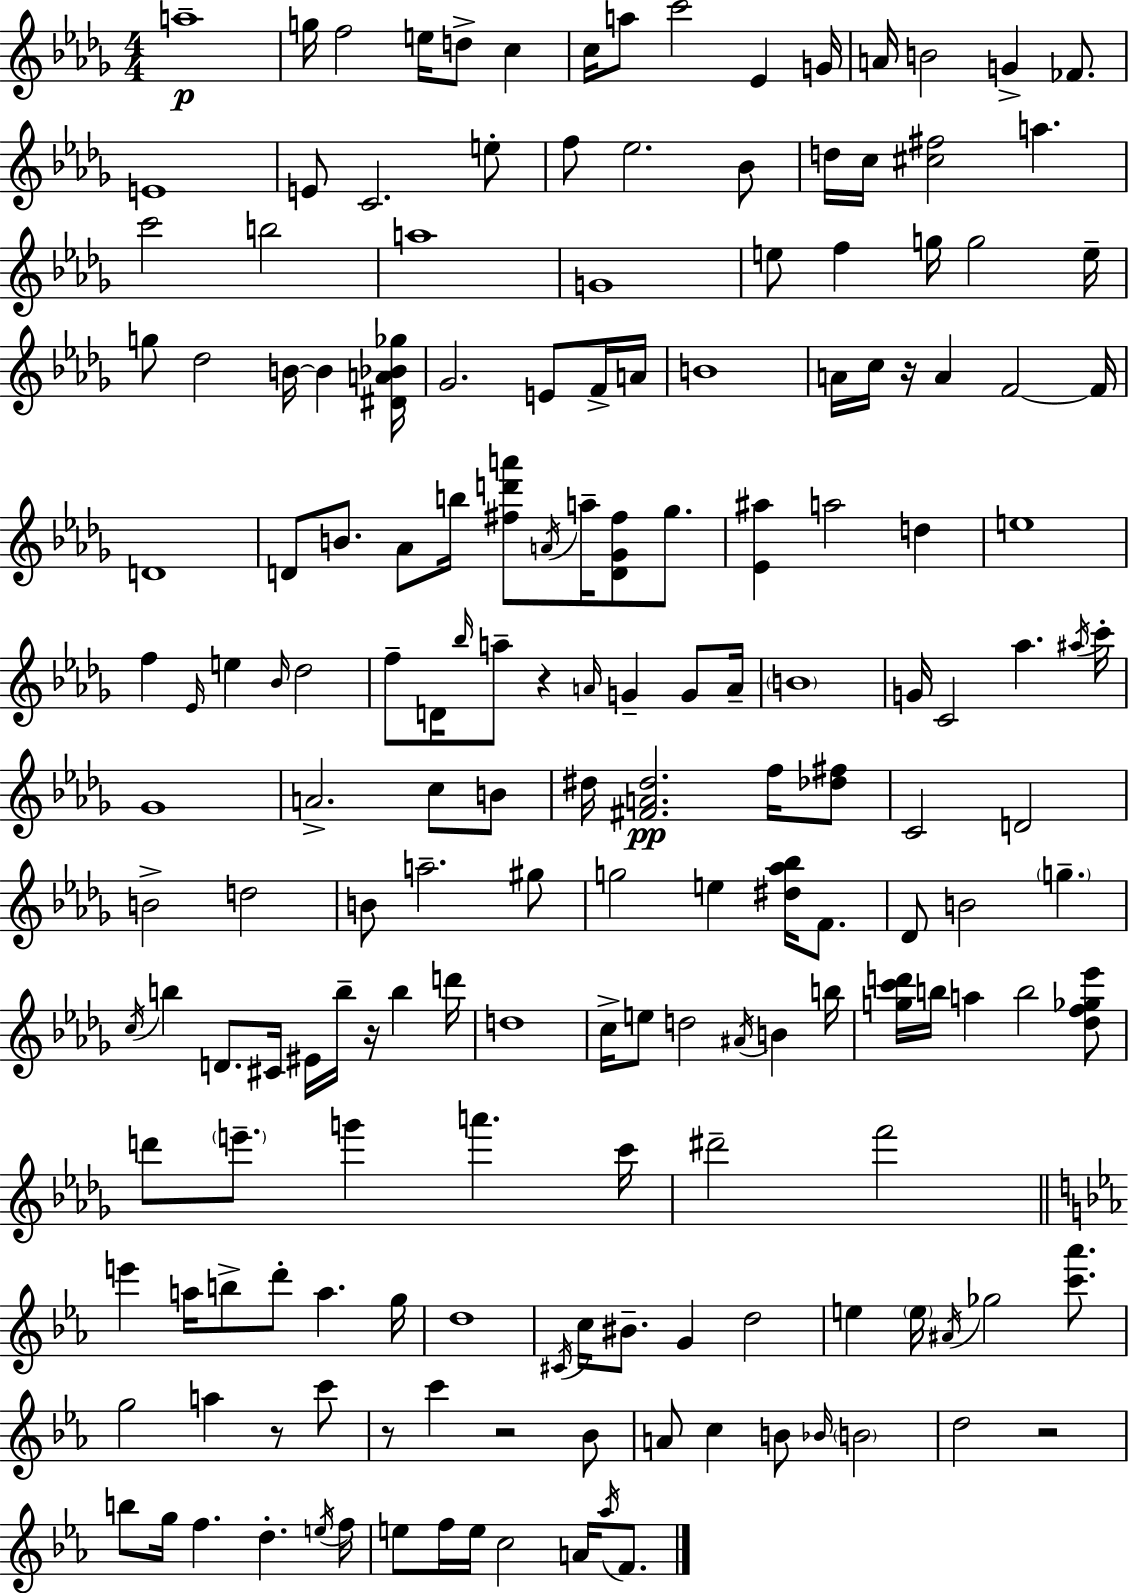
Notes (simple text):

A5/w G5/s F5/h E5/s D5/e C5/q C5/s A5/e C6/h Eb4/q G4/s A4/s B4/h G4/q Fb4/e. E4/w E4/e C4/h. E5/e F5/e Eb5/h. Bb4/e D5/s C5/s [C#5,F#5]/h A5/q. C6/h B5/h A5/w G4/w E5/e F5/q G5/s G5/h E5/s G5/e Db5/h B4/s B4/q [D#4,A4,Bb4,Gb5]/s Gb4/h. E4/e F4/s A4/s B4/w A4/s C5/s R/s A4/q F4/h F4/s D4/w D4/e B4/e. Ab4/e B5/s [F#5,D6,A6]/e {A4/s} A5/s [D4,Gb4,F#5]/e Gb5/e. [Eb4,A#5]/q A5/h D5/q E5/w F5/q {Eb4/s} E5/q {Bb4/s} Db5/h F5/e D4/s {Bb5/s} A5/e R/q {A4/s} G4/q G4/e A4/s B4/w G4/s C4/h Ab5/q. {A#5/s} C6/s Gb4/w A4/h. C5/e B4/e D#5/s [F#4,A4,D#5]/h. F5/s [Db5,F#5]/e C4/h D4/h B4/h D5/h B4/e A5/h. G#5/e G5/h E5/q [D#5,Ab5,Bb5]/s F4/e. Db4/e B4/h G5/q. {C5/s} B5/q D4/e. C#4/s E#4/s B5/s R/s B5/q D6/s D5/w C5/s E5/e D5/h {A#4/s} B4/q B5/s [G5,C6,D6]/s B5/s A5/q B5/h [Db5,F5,Gb5,Eb6]/e D6/e E6/e. G6/q A6/q. C6/s D#6/h F6/h E6/q A5/s B5/e D6/e A5/q. G5/s D5/w {C#4/s} C5/s B#4/e. G4/q D5/h E5/q E5/s {A#4/s} Gb5/h [C6,Ab6]/e. G5/h A5/q R/e C6/e R/e C6/q R/h Bb4/e A4/e C5/q B4/e {Bb4/s} B4/h D5/h R/h B5/e G5/s F5/q. D5/q. {E5/s} F5/s E5/e F5/s E5/s C5/h A4/s {Ab5/s} F4/e.